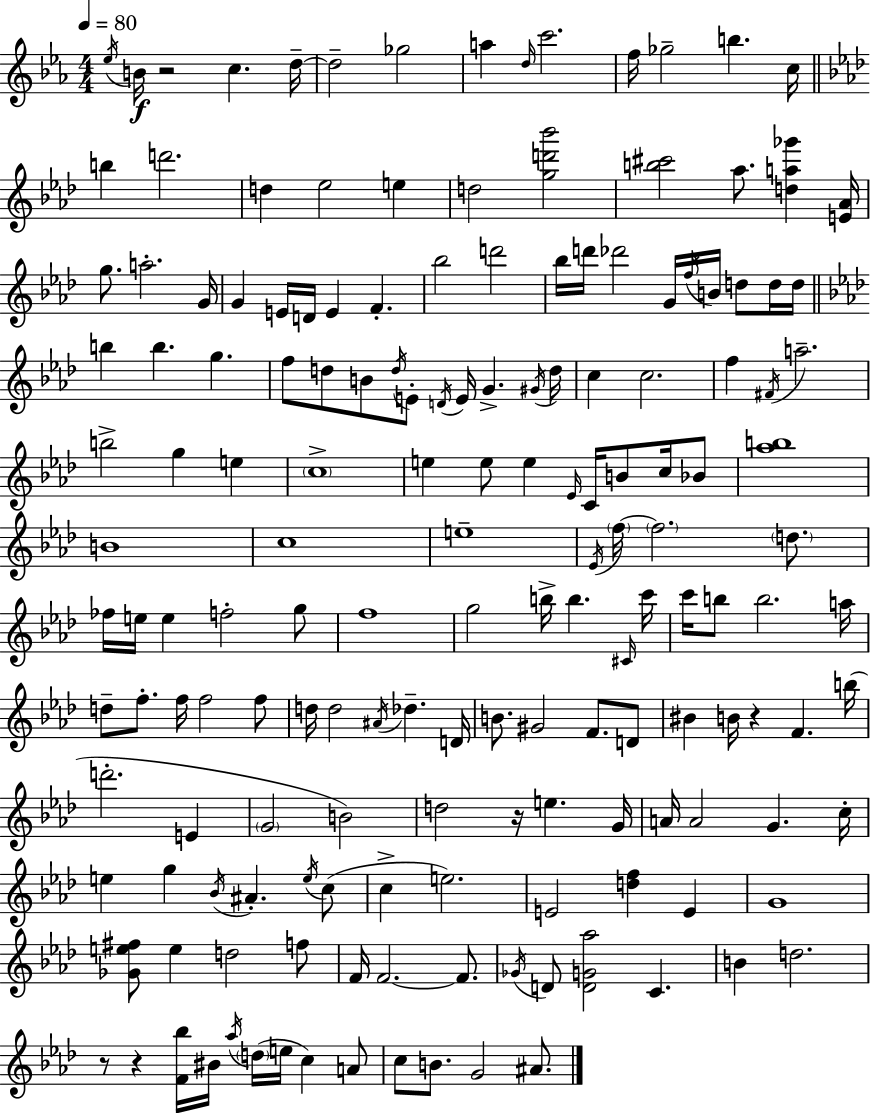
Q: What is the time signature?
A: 4/4